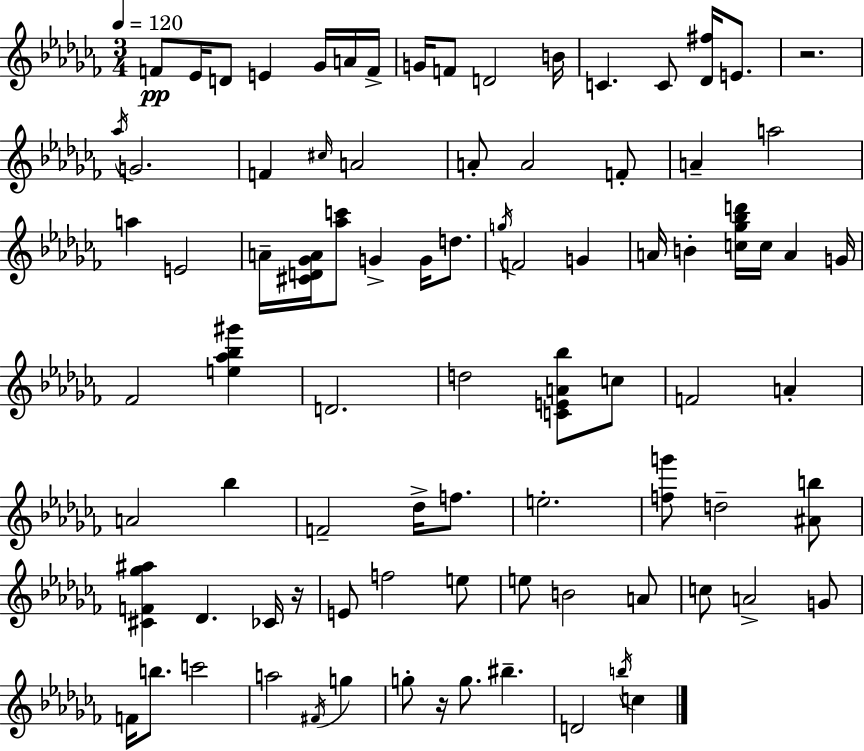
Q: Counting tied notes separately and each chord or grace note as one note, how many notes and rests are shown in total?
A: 86